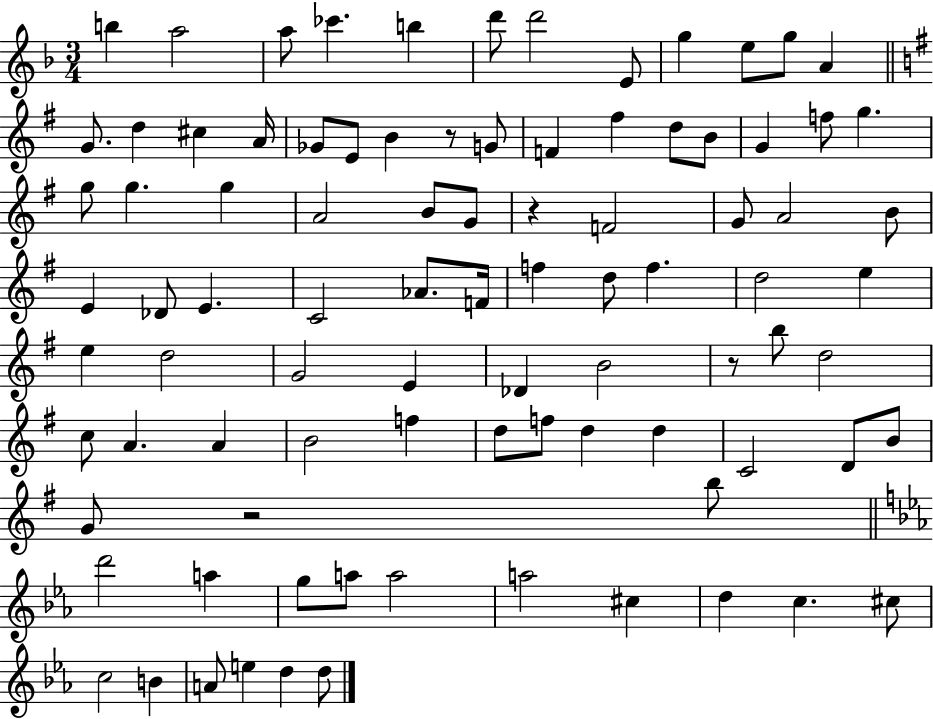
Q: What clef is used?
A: treble